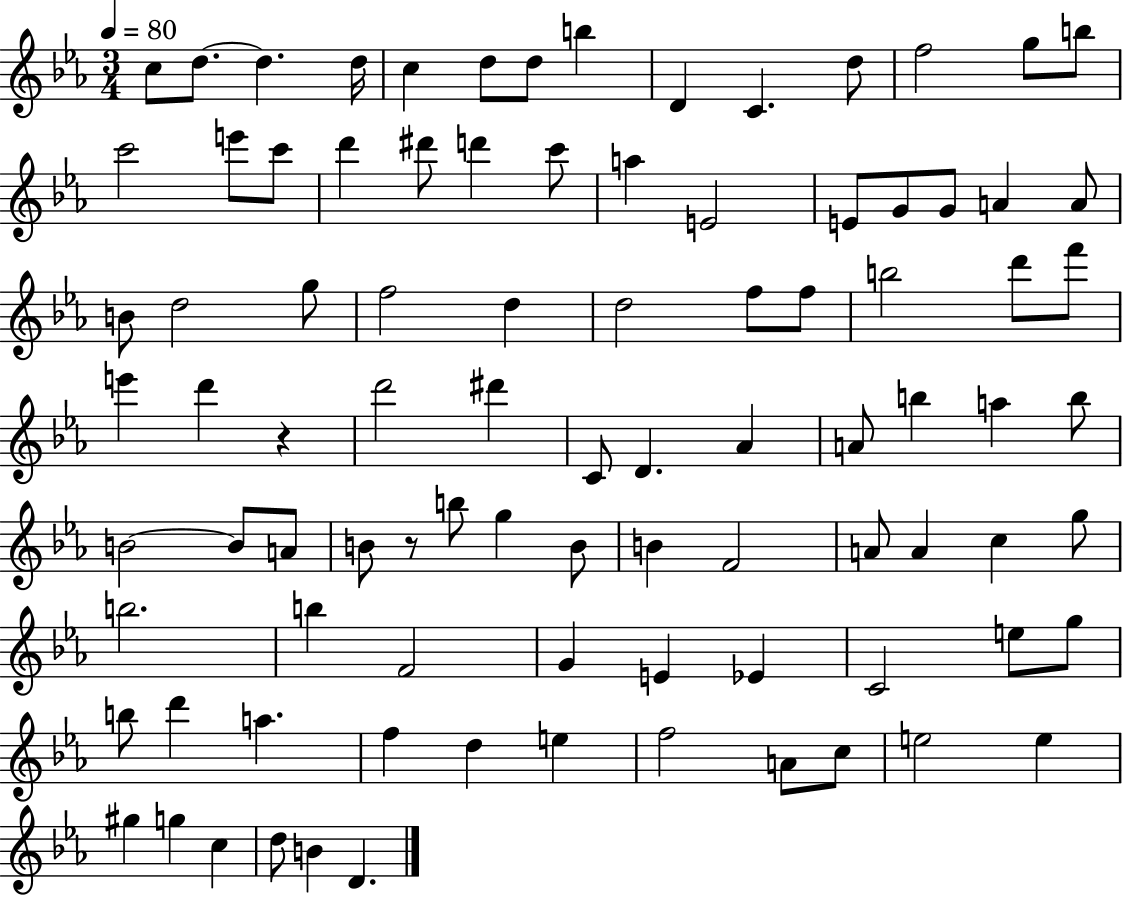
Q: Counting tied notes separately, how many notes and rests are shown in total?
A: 91